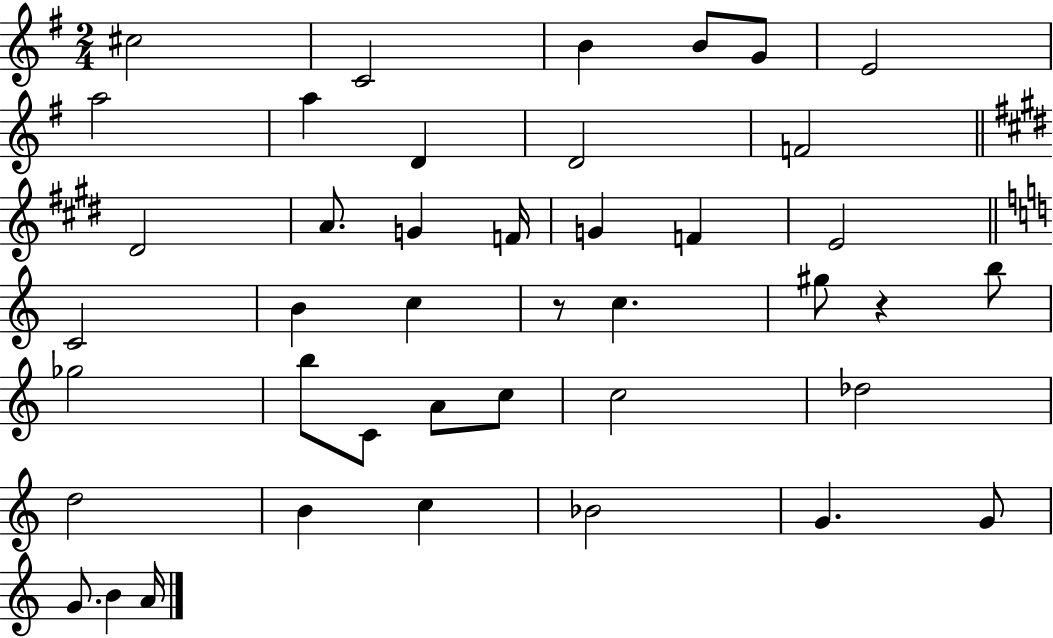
{
  \clef treble
  \numericTimeSignature
  \time 2/4
  \key g \major
  cis''2 | c'2 | b'4 b'8 g'8 | e'2 | \break a''2 | a''4 d'4 | d'2 | f'2 | \break \bar "||" \break \key e \major dis'2 | a'8. g'4 f'16 | g'4 f'4 | e'2 | \break \bar "||" \break \key c \major c'2 | b'4 c''4 | r8 c''4. | gis''8 r4 b''8 | \break ges''2 | b''8 c'8 a'8 c''8 | c''2 | des''2 | \break d''2 | b'4 c''4 | bes'2 | g'4. g'8 | \break g'8. b'4 a'16 | \bar "|."
}